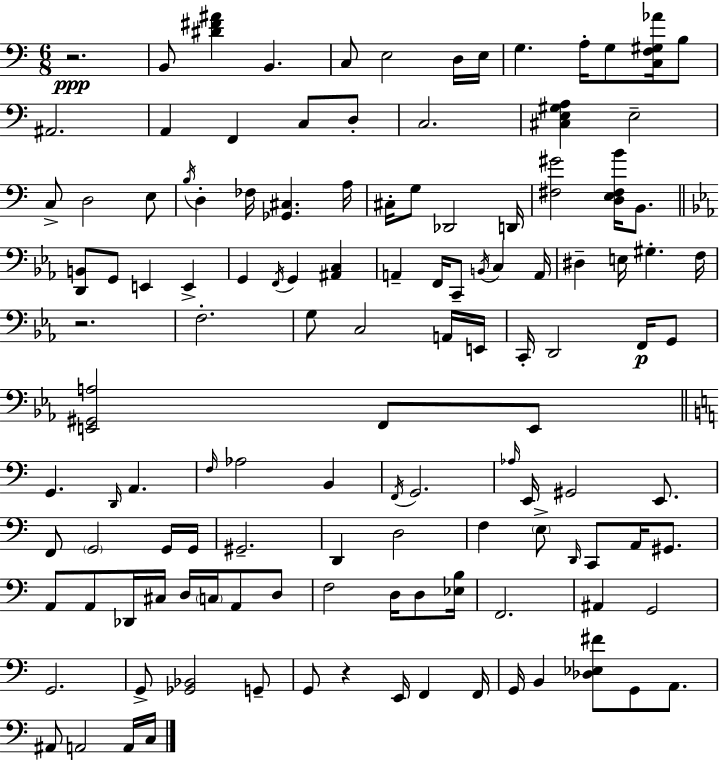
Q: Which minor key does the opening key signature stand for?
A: A minor